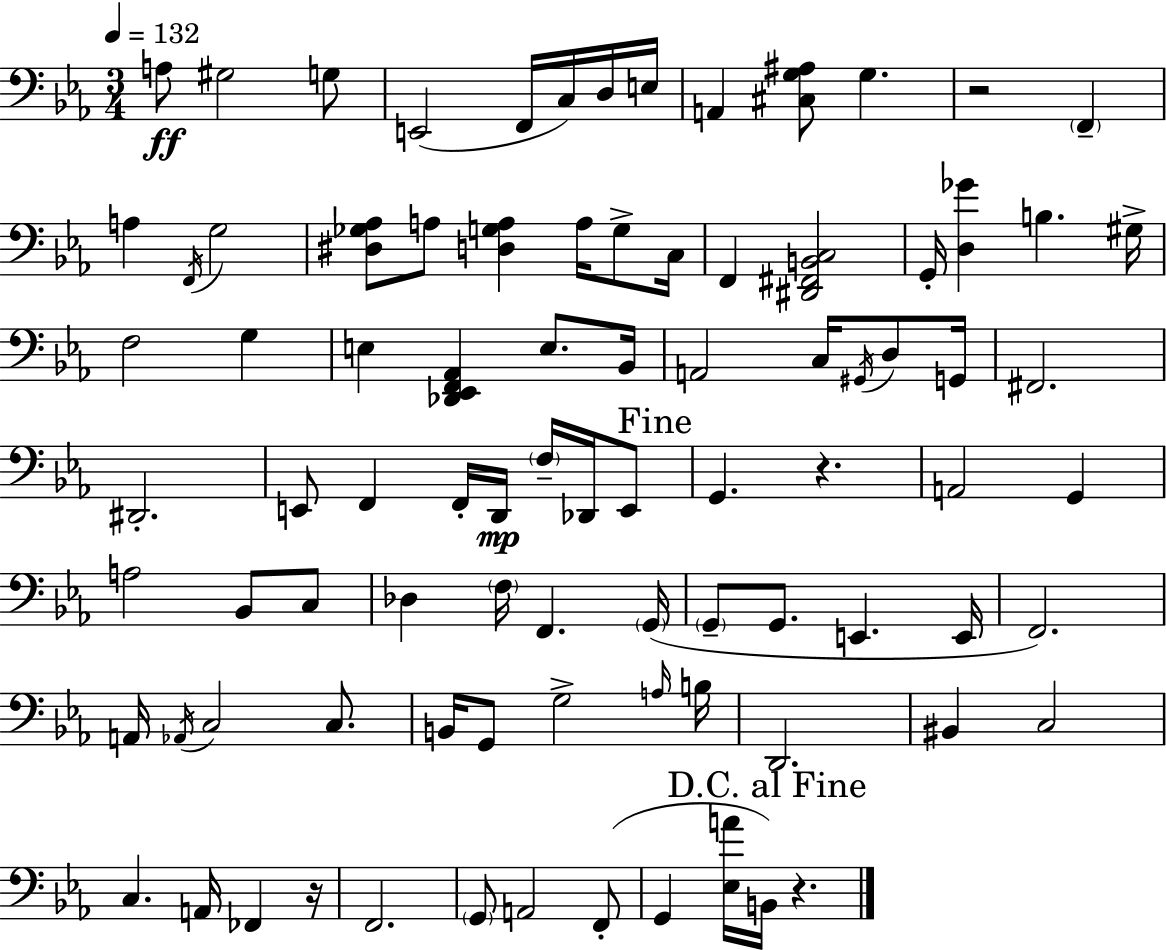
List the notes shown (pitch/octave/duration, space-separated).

A3/e G#3/h G3/e E2/h F2/s C3/s D3/s E3/s A2/q [C#3,G3,A#3]/e G3/q. R/h F2/q A3/q {F2/s} G3/h [D#3,Gb3,Ab3]/e A3/e [D3,G3,A3]/q A3/s G3/e C3/s F2/q [D#2,F#2,B2,C3]/h G2/s [D3,Gb4]/q B3/q. G#3/s F3/h G3/q E3/q [Db2,Eb2,F2,Ab2]/q E3/e. Bb2/s A2/h C3/s {G#2/s} D3/e G2/s F#2/h. D#2/h. E2/e F2/q F2/s D2/s F3/s Db2/s E2/e G2/q. R/q. A2/h G2/q A3/h Bb2/e C3/e Db3/q F3/s F2/q. G2/s G2/e G2/e. E2/q. E2/s F2/h. A2/s {Ab2/s} C3/h C3/e. B2/s G2/e G3/h {A3/s} B3/s D2/h. B#2/q C3/h C3/q. A2/s Fb2/q R/s F2/h. G2/e A2/h F2/e G2/q [Eb3,A4]/s B2/s R/q.